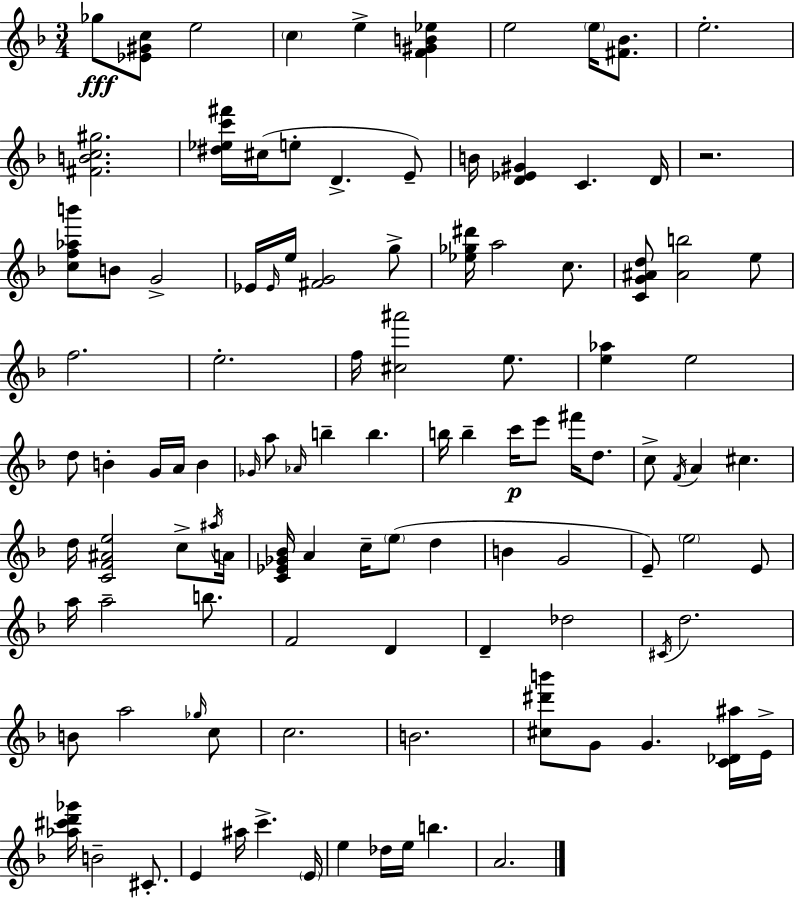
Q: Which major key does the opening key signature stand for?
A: F major